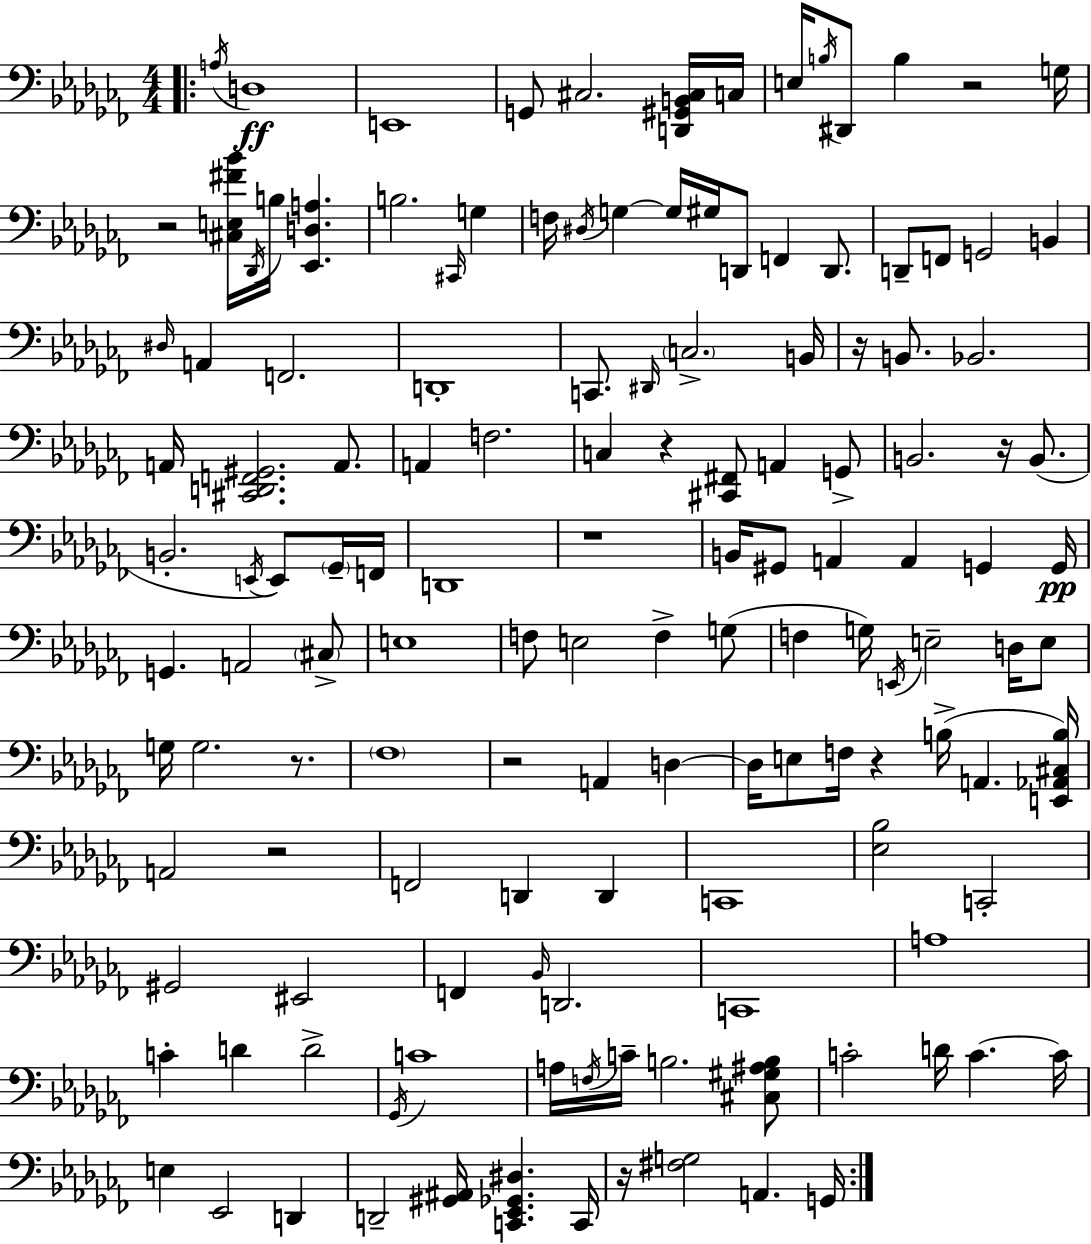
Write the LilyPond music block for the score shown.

{
  \clef bass
  \numericTimeSignature
  \time 4/4
  \key aes \minor
  \repeat volta 2 { \bar ".|:" \acciaccatura { a16 }\ff d1 | e,1 | g,8 cis2. <d, gis, b, cis>16 c16 | e16 \acciaccatura { b16 } dis,8 b4 r2 g16 | \break r2 <cis e fis' bes'>16 \acciaccatura { des,16 } b16 <ees, d a>4. | b2. \grace { cis,16 } g4 | f16 \acciaccatura { dis16 } g4~ g16 gis16 d,8 f,4 d,8. | d,8-- f,8 g,2 b,4 | \break \grace { dis16 } a,4 f,2. | d,1-. | c,8. \grace { dis,16 } \parenthesize c2.-> b,16 | r16 b,8. bes,2. | \break a,16 <cis, d, f, gis,>2. a,8. | a,4 f2. | c4 r4 <cis, fis,>8 a,4 g,8-> | b,2. r16 b,8.( | \break b,2.-. \acciaccatura { e,16 } e,8) \parenthesize ges,16-- f,16 | d,1 | r1 | b,16 gis,8 a,4 a,4 g,4 g,16\pp | \break g,4. a,2 \parenthesize cis8-> | e1 | f8 e2 f4-> g8( | f4 g16) \acciaccatura { e,16 } e2-- d16 e8 | \break g16 g2. r8. | \parenthesize fes1 | r2 a,4 d4~ | d16 e8 f16 r4 b16->( a,4. <e, aes, cis b>16) | \break a,2 r2 | f,2 d,4 d,4 | c,1 | <ees bes>2 c,2-. | \break gis,2 eis,2 | f,4 \grace { bes,16 } d,2. | c,1 | a1 | \break c'4-. d'4 d'2-> | \acciaccatura { ges,16 } c'1 | a16 \acciaccatura { f16 } c'16-- b2. <cis gis ais b>8 | c'2-. d'16 c'4.~ c'16 | \break e4 ees,2 d,4 | d,2-- <gis, ais,>16 <c, ees, ges, dis>4. c,16 | r16 <fis g>2 a,4. g,16 | }
}